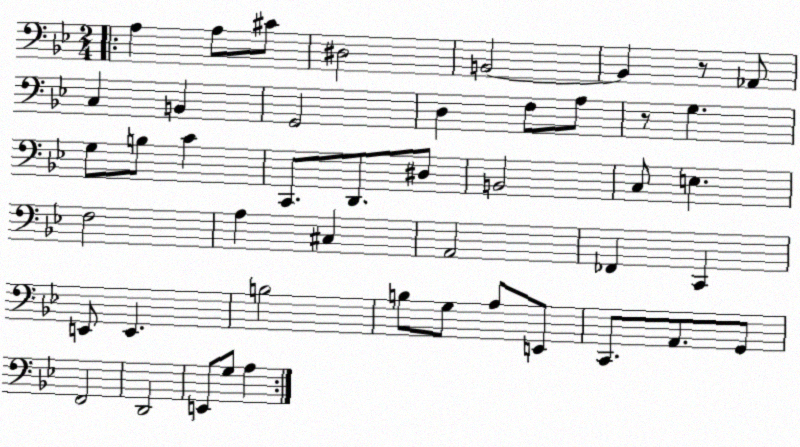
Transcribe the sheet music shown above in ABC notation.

X:1
T:
M:2/4
L:1/8
K:Bb clef=bass
|: A,2 A, ^C | ^D,4 | =B,,4- | =B,,2 z _A,, |
C,2 =B,,2 | G,,4 | D,2 F, A, | z G,3 |
G, =B, C2 | C,,3/2 D,,3/2 ^D, | =B,,4 | C, =E,3 |
F,4 | A,2 ^C,2 | A,,4 | _F,,2 C,,2 |
=E,, =E,,3 | =B,4 | =B, G, A, =E,, | C,,3/2 A,,3/2 G,, |
F,,4 | D,,4 | =E,, G, A,2 :|